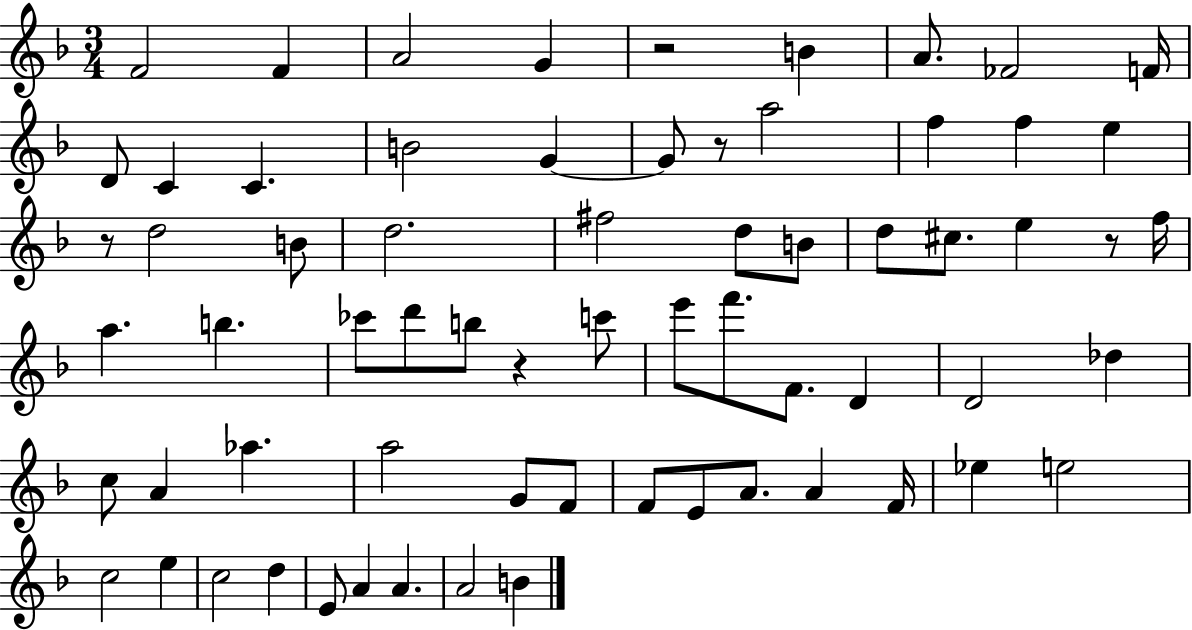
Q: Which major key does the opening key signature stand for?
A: F major